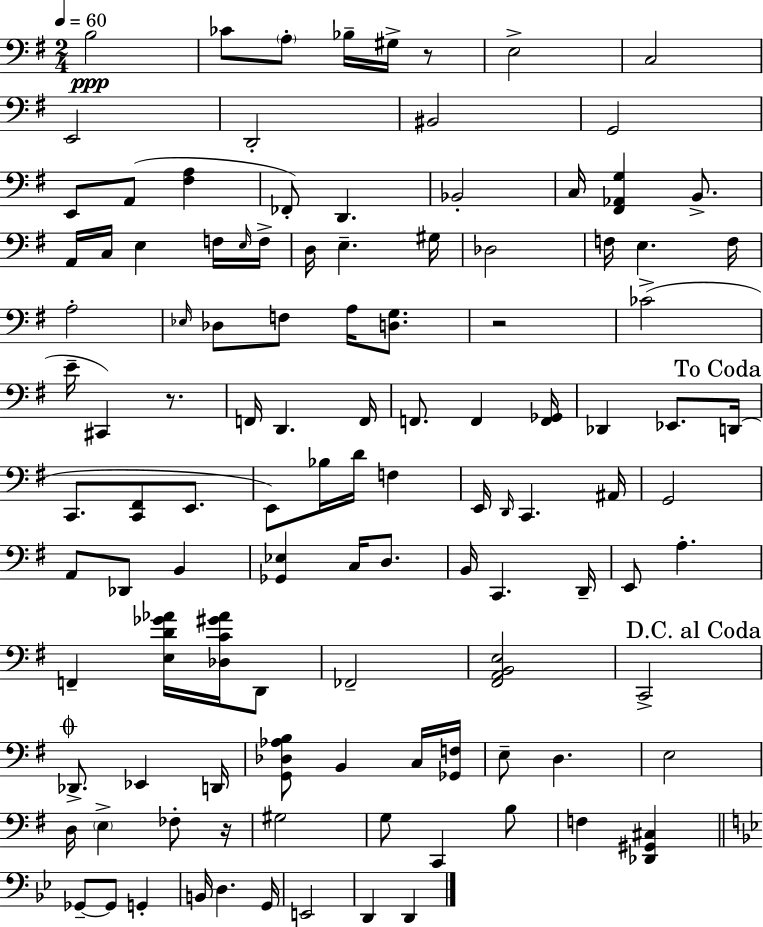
B3/h Cb4/e A3/e Bb3/s G#3/s R/e E3/h C3/h E2/h D2/h B#2/h G2/h E2/e A2/e [F#3,A3]/q Fb2/e D2/q. Bb2/h C3/s [F#2,Ab2,G3]/q B2/e. A2/s C3/s E3/q F3/s {E3/s} F3/s D3/s E3/q. G#3/s Db3/h F3/s E3/q. F3/s A3/h {Eb3/s} Db3/e F3/e A3/s [D3,G3]/e. R/h Cb4/h E4/s C#2/q R/e. F2/s D2/q. F2/s F2/e. F2/q [F2,Gb2]/s Db2/q Eb2/e. D2/s C2/e. [C2,F#2]/e E2/e. E2/e Bb3/s D4/s F3/q E2/s {D2/s} C2/q. A#2/s G2/h A2/e Db2/e B2/q [Gb2,Eb3]/q C3/s D3/e. B2/s C2/q. D2/s E2/e A3/q. F2/q [E3,D4,Gb4,Ab4]/s [Db3,C4,G#4,Ab4]/s D2/e Fb2/h [F#2,A2,B2,E3]/h C2/h Db2/e. Eb2/q D2/s [G2,Db3,Ab3,B3]/e B2/q C3/s [Gb2,F3]/s E3/e D3/q. E3/h D3/s E3/q Fb3/e R/s G#3/h G3/e C2/q B3/e F3/q [Db2,G#2,C#3]/q Gb2/e Gb2/e G2/q B2/s D3/q. G2/s E2/h D2/q D2/q